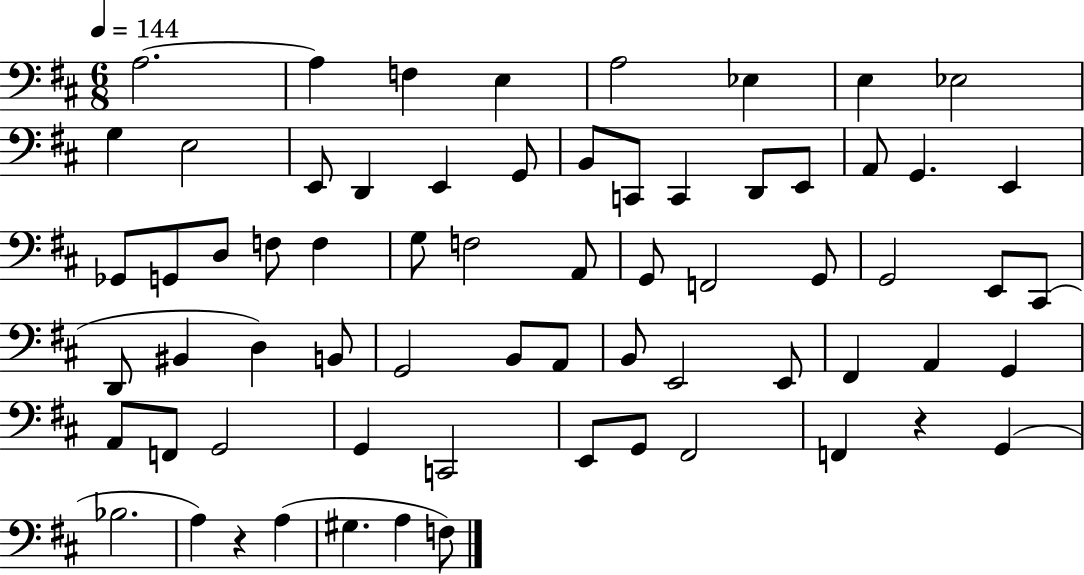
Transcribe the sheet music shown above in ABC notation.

X:1
T:
M:6/8
L:1/8
Q:1/4=144
K:D clef=bass
A,6- | A,2 =F,2 E,2 | A,4 _E,2 | E,2 _E,4 |
G,2 E,4 | E,, D,,2 E,,2 G,, | B,, =C,, =C,,2 D,, E,, | A,, G,,3 E,,2 |
_G,, =G,, D, =F, =F,2 | G, =F,4 A,, | G,, =F,,4 G,, | G,,4 E,, (C,, |
D,, ^B,,2 D,2) =B,, | G,,4 B,, A,, | B,, E,,4 E,, | F,,2 A,,2 G,,2 |
A,, =F,, G,,4 | G,,2 =C,,4 | E,, G,, F,,4 | =F,,2 z2 (G,,2 |
_B,6 | A,2) z2 (A,2 | ^G,3 A,2 =F,) |]